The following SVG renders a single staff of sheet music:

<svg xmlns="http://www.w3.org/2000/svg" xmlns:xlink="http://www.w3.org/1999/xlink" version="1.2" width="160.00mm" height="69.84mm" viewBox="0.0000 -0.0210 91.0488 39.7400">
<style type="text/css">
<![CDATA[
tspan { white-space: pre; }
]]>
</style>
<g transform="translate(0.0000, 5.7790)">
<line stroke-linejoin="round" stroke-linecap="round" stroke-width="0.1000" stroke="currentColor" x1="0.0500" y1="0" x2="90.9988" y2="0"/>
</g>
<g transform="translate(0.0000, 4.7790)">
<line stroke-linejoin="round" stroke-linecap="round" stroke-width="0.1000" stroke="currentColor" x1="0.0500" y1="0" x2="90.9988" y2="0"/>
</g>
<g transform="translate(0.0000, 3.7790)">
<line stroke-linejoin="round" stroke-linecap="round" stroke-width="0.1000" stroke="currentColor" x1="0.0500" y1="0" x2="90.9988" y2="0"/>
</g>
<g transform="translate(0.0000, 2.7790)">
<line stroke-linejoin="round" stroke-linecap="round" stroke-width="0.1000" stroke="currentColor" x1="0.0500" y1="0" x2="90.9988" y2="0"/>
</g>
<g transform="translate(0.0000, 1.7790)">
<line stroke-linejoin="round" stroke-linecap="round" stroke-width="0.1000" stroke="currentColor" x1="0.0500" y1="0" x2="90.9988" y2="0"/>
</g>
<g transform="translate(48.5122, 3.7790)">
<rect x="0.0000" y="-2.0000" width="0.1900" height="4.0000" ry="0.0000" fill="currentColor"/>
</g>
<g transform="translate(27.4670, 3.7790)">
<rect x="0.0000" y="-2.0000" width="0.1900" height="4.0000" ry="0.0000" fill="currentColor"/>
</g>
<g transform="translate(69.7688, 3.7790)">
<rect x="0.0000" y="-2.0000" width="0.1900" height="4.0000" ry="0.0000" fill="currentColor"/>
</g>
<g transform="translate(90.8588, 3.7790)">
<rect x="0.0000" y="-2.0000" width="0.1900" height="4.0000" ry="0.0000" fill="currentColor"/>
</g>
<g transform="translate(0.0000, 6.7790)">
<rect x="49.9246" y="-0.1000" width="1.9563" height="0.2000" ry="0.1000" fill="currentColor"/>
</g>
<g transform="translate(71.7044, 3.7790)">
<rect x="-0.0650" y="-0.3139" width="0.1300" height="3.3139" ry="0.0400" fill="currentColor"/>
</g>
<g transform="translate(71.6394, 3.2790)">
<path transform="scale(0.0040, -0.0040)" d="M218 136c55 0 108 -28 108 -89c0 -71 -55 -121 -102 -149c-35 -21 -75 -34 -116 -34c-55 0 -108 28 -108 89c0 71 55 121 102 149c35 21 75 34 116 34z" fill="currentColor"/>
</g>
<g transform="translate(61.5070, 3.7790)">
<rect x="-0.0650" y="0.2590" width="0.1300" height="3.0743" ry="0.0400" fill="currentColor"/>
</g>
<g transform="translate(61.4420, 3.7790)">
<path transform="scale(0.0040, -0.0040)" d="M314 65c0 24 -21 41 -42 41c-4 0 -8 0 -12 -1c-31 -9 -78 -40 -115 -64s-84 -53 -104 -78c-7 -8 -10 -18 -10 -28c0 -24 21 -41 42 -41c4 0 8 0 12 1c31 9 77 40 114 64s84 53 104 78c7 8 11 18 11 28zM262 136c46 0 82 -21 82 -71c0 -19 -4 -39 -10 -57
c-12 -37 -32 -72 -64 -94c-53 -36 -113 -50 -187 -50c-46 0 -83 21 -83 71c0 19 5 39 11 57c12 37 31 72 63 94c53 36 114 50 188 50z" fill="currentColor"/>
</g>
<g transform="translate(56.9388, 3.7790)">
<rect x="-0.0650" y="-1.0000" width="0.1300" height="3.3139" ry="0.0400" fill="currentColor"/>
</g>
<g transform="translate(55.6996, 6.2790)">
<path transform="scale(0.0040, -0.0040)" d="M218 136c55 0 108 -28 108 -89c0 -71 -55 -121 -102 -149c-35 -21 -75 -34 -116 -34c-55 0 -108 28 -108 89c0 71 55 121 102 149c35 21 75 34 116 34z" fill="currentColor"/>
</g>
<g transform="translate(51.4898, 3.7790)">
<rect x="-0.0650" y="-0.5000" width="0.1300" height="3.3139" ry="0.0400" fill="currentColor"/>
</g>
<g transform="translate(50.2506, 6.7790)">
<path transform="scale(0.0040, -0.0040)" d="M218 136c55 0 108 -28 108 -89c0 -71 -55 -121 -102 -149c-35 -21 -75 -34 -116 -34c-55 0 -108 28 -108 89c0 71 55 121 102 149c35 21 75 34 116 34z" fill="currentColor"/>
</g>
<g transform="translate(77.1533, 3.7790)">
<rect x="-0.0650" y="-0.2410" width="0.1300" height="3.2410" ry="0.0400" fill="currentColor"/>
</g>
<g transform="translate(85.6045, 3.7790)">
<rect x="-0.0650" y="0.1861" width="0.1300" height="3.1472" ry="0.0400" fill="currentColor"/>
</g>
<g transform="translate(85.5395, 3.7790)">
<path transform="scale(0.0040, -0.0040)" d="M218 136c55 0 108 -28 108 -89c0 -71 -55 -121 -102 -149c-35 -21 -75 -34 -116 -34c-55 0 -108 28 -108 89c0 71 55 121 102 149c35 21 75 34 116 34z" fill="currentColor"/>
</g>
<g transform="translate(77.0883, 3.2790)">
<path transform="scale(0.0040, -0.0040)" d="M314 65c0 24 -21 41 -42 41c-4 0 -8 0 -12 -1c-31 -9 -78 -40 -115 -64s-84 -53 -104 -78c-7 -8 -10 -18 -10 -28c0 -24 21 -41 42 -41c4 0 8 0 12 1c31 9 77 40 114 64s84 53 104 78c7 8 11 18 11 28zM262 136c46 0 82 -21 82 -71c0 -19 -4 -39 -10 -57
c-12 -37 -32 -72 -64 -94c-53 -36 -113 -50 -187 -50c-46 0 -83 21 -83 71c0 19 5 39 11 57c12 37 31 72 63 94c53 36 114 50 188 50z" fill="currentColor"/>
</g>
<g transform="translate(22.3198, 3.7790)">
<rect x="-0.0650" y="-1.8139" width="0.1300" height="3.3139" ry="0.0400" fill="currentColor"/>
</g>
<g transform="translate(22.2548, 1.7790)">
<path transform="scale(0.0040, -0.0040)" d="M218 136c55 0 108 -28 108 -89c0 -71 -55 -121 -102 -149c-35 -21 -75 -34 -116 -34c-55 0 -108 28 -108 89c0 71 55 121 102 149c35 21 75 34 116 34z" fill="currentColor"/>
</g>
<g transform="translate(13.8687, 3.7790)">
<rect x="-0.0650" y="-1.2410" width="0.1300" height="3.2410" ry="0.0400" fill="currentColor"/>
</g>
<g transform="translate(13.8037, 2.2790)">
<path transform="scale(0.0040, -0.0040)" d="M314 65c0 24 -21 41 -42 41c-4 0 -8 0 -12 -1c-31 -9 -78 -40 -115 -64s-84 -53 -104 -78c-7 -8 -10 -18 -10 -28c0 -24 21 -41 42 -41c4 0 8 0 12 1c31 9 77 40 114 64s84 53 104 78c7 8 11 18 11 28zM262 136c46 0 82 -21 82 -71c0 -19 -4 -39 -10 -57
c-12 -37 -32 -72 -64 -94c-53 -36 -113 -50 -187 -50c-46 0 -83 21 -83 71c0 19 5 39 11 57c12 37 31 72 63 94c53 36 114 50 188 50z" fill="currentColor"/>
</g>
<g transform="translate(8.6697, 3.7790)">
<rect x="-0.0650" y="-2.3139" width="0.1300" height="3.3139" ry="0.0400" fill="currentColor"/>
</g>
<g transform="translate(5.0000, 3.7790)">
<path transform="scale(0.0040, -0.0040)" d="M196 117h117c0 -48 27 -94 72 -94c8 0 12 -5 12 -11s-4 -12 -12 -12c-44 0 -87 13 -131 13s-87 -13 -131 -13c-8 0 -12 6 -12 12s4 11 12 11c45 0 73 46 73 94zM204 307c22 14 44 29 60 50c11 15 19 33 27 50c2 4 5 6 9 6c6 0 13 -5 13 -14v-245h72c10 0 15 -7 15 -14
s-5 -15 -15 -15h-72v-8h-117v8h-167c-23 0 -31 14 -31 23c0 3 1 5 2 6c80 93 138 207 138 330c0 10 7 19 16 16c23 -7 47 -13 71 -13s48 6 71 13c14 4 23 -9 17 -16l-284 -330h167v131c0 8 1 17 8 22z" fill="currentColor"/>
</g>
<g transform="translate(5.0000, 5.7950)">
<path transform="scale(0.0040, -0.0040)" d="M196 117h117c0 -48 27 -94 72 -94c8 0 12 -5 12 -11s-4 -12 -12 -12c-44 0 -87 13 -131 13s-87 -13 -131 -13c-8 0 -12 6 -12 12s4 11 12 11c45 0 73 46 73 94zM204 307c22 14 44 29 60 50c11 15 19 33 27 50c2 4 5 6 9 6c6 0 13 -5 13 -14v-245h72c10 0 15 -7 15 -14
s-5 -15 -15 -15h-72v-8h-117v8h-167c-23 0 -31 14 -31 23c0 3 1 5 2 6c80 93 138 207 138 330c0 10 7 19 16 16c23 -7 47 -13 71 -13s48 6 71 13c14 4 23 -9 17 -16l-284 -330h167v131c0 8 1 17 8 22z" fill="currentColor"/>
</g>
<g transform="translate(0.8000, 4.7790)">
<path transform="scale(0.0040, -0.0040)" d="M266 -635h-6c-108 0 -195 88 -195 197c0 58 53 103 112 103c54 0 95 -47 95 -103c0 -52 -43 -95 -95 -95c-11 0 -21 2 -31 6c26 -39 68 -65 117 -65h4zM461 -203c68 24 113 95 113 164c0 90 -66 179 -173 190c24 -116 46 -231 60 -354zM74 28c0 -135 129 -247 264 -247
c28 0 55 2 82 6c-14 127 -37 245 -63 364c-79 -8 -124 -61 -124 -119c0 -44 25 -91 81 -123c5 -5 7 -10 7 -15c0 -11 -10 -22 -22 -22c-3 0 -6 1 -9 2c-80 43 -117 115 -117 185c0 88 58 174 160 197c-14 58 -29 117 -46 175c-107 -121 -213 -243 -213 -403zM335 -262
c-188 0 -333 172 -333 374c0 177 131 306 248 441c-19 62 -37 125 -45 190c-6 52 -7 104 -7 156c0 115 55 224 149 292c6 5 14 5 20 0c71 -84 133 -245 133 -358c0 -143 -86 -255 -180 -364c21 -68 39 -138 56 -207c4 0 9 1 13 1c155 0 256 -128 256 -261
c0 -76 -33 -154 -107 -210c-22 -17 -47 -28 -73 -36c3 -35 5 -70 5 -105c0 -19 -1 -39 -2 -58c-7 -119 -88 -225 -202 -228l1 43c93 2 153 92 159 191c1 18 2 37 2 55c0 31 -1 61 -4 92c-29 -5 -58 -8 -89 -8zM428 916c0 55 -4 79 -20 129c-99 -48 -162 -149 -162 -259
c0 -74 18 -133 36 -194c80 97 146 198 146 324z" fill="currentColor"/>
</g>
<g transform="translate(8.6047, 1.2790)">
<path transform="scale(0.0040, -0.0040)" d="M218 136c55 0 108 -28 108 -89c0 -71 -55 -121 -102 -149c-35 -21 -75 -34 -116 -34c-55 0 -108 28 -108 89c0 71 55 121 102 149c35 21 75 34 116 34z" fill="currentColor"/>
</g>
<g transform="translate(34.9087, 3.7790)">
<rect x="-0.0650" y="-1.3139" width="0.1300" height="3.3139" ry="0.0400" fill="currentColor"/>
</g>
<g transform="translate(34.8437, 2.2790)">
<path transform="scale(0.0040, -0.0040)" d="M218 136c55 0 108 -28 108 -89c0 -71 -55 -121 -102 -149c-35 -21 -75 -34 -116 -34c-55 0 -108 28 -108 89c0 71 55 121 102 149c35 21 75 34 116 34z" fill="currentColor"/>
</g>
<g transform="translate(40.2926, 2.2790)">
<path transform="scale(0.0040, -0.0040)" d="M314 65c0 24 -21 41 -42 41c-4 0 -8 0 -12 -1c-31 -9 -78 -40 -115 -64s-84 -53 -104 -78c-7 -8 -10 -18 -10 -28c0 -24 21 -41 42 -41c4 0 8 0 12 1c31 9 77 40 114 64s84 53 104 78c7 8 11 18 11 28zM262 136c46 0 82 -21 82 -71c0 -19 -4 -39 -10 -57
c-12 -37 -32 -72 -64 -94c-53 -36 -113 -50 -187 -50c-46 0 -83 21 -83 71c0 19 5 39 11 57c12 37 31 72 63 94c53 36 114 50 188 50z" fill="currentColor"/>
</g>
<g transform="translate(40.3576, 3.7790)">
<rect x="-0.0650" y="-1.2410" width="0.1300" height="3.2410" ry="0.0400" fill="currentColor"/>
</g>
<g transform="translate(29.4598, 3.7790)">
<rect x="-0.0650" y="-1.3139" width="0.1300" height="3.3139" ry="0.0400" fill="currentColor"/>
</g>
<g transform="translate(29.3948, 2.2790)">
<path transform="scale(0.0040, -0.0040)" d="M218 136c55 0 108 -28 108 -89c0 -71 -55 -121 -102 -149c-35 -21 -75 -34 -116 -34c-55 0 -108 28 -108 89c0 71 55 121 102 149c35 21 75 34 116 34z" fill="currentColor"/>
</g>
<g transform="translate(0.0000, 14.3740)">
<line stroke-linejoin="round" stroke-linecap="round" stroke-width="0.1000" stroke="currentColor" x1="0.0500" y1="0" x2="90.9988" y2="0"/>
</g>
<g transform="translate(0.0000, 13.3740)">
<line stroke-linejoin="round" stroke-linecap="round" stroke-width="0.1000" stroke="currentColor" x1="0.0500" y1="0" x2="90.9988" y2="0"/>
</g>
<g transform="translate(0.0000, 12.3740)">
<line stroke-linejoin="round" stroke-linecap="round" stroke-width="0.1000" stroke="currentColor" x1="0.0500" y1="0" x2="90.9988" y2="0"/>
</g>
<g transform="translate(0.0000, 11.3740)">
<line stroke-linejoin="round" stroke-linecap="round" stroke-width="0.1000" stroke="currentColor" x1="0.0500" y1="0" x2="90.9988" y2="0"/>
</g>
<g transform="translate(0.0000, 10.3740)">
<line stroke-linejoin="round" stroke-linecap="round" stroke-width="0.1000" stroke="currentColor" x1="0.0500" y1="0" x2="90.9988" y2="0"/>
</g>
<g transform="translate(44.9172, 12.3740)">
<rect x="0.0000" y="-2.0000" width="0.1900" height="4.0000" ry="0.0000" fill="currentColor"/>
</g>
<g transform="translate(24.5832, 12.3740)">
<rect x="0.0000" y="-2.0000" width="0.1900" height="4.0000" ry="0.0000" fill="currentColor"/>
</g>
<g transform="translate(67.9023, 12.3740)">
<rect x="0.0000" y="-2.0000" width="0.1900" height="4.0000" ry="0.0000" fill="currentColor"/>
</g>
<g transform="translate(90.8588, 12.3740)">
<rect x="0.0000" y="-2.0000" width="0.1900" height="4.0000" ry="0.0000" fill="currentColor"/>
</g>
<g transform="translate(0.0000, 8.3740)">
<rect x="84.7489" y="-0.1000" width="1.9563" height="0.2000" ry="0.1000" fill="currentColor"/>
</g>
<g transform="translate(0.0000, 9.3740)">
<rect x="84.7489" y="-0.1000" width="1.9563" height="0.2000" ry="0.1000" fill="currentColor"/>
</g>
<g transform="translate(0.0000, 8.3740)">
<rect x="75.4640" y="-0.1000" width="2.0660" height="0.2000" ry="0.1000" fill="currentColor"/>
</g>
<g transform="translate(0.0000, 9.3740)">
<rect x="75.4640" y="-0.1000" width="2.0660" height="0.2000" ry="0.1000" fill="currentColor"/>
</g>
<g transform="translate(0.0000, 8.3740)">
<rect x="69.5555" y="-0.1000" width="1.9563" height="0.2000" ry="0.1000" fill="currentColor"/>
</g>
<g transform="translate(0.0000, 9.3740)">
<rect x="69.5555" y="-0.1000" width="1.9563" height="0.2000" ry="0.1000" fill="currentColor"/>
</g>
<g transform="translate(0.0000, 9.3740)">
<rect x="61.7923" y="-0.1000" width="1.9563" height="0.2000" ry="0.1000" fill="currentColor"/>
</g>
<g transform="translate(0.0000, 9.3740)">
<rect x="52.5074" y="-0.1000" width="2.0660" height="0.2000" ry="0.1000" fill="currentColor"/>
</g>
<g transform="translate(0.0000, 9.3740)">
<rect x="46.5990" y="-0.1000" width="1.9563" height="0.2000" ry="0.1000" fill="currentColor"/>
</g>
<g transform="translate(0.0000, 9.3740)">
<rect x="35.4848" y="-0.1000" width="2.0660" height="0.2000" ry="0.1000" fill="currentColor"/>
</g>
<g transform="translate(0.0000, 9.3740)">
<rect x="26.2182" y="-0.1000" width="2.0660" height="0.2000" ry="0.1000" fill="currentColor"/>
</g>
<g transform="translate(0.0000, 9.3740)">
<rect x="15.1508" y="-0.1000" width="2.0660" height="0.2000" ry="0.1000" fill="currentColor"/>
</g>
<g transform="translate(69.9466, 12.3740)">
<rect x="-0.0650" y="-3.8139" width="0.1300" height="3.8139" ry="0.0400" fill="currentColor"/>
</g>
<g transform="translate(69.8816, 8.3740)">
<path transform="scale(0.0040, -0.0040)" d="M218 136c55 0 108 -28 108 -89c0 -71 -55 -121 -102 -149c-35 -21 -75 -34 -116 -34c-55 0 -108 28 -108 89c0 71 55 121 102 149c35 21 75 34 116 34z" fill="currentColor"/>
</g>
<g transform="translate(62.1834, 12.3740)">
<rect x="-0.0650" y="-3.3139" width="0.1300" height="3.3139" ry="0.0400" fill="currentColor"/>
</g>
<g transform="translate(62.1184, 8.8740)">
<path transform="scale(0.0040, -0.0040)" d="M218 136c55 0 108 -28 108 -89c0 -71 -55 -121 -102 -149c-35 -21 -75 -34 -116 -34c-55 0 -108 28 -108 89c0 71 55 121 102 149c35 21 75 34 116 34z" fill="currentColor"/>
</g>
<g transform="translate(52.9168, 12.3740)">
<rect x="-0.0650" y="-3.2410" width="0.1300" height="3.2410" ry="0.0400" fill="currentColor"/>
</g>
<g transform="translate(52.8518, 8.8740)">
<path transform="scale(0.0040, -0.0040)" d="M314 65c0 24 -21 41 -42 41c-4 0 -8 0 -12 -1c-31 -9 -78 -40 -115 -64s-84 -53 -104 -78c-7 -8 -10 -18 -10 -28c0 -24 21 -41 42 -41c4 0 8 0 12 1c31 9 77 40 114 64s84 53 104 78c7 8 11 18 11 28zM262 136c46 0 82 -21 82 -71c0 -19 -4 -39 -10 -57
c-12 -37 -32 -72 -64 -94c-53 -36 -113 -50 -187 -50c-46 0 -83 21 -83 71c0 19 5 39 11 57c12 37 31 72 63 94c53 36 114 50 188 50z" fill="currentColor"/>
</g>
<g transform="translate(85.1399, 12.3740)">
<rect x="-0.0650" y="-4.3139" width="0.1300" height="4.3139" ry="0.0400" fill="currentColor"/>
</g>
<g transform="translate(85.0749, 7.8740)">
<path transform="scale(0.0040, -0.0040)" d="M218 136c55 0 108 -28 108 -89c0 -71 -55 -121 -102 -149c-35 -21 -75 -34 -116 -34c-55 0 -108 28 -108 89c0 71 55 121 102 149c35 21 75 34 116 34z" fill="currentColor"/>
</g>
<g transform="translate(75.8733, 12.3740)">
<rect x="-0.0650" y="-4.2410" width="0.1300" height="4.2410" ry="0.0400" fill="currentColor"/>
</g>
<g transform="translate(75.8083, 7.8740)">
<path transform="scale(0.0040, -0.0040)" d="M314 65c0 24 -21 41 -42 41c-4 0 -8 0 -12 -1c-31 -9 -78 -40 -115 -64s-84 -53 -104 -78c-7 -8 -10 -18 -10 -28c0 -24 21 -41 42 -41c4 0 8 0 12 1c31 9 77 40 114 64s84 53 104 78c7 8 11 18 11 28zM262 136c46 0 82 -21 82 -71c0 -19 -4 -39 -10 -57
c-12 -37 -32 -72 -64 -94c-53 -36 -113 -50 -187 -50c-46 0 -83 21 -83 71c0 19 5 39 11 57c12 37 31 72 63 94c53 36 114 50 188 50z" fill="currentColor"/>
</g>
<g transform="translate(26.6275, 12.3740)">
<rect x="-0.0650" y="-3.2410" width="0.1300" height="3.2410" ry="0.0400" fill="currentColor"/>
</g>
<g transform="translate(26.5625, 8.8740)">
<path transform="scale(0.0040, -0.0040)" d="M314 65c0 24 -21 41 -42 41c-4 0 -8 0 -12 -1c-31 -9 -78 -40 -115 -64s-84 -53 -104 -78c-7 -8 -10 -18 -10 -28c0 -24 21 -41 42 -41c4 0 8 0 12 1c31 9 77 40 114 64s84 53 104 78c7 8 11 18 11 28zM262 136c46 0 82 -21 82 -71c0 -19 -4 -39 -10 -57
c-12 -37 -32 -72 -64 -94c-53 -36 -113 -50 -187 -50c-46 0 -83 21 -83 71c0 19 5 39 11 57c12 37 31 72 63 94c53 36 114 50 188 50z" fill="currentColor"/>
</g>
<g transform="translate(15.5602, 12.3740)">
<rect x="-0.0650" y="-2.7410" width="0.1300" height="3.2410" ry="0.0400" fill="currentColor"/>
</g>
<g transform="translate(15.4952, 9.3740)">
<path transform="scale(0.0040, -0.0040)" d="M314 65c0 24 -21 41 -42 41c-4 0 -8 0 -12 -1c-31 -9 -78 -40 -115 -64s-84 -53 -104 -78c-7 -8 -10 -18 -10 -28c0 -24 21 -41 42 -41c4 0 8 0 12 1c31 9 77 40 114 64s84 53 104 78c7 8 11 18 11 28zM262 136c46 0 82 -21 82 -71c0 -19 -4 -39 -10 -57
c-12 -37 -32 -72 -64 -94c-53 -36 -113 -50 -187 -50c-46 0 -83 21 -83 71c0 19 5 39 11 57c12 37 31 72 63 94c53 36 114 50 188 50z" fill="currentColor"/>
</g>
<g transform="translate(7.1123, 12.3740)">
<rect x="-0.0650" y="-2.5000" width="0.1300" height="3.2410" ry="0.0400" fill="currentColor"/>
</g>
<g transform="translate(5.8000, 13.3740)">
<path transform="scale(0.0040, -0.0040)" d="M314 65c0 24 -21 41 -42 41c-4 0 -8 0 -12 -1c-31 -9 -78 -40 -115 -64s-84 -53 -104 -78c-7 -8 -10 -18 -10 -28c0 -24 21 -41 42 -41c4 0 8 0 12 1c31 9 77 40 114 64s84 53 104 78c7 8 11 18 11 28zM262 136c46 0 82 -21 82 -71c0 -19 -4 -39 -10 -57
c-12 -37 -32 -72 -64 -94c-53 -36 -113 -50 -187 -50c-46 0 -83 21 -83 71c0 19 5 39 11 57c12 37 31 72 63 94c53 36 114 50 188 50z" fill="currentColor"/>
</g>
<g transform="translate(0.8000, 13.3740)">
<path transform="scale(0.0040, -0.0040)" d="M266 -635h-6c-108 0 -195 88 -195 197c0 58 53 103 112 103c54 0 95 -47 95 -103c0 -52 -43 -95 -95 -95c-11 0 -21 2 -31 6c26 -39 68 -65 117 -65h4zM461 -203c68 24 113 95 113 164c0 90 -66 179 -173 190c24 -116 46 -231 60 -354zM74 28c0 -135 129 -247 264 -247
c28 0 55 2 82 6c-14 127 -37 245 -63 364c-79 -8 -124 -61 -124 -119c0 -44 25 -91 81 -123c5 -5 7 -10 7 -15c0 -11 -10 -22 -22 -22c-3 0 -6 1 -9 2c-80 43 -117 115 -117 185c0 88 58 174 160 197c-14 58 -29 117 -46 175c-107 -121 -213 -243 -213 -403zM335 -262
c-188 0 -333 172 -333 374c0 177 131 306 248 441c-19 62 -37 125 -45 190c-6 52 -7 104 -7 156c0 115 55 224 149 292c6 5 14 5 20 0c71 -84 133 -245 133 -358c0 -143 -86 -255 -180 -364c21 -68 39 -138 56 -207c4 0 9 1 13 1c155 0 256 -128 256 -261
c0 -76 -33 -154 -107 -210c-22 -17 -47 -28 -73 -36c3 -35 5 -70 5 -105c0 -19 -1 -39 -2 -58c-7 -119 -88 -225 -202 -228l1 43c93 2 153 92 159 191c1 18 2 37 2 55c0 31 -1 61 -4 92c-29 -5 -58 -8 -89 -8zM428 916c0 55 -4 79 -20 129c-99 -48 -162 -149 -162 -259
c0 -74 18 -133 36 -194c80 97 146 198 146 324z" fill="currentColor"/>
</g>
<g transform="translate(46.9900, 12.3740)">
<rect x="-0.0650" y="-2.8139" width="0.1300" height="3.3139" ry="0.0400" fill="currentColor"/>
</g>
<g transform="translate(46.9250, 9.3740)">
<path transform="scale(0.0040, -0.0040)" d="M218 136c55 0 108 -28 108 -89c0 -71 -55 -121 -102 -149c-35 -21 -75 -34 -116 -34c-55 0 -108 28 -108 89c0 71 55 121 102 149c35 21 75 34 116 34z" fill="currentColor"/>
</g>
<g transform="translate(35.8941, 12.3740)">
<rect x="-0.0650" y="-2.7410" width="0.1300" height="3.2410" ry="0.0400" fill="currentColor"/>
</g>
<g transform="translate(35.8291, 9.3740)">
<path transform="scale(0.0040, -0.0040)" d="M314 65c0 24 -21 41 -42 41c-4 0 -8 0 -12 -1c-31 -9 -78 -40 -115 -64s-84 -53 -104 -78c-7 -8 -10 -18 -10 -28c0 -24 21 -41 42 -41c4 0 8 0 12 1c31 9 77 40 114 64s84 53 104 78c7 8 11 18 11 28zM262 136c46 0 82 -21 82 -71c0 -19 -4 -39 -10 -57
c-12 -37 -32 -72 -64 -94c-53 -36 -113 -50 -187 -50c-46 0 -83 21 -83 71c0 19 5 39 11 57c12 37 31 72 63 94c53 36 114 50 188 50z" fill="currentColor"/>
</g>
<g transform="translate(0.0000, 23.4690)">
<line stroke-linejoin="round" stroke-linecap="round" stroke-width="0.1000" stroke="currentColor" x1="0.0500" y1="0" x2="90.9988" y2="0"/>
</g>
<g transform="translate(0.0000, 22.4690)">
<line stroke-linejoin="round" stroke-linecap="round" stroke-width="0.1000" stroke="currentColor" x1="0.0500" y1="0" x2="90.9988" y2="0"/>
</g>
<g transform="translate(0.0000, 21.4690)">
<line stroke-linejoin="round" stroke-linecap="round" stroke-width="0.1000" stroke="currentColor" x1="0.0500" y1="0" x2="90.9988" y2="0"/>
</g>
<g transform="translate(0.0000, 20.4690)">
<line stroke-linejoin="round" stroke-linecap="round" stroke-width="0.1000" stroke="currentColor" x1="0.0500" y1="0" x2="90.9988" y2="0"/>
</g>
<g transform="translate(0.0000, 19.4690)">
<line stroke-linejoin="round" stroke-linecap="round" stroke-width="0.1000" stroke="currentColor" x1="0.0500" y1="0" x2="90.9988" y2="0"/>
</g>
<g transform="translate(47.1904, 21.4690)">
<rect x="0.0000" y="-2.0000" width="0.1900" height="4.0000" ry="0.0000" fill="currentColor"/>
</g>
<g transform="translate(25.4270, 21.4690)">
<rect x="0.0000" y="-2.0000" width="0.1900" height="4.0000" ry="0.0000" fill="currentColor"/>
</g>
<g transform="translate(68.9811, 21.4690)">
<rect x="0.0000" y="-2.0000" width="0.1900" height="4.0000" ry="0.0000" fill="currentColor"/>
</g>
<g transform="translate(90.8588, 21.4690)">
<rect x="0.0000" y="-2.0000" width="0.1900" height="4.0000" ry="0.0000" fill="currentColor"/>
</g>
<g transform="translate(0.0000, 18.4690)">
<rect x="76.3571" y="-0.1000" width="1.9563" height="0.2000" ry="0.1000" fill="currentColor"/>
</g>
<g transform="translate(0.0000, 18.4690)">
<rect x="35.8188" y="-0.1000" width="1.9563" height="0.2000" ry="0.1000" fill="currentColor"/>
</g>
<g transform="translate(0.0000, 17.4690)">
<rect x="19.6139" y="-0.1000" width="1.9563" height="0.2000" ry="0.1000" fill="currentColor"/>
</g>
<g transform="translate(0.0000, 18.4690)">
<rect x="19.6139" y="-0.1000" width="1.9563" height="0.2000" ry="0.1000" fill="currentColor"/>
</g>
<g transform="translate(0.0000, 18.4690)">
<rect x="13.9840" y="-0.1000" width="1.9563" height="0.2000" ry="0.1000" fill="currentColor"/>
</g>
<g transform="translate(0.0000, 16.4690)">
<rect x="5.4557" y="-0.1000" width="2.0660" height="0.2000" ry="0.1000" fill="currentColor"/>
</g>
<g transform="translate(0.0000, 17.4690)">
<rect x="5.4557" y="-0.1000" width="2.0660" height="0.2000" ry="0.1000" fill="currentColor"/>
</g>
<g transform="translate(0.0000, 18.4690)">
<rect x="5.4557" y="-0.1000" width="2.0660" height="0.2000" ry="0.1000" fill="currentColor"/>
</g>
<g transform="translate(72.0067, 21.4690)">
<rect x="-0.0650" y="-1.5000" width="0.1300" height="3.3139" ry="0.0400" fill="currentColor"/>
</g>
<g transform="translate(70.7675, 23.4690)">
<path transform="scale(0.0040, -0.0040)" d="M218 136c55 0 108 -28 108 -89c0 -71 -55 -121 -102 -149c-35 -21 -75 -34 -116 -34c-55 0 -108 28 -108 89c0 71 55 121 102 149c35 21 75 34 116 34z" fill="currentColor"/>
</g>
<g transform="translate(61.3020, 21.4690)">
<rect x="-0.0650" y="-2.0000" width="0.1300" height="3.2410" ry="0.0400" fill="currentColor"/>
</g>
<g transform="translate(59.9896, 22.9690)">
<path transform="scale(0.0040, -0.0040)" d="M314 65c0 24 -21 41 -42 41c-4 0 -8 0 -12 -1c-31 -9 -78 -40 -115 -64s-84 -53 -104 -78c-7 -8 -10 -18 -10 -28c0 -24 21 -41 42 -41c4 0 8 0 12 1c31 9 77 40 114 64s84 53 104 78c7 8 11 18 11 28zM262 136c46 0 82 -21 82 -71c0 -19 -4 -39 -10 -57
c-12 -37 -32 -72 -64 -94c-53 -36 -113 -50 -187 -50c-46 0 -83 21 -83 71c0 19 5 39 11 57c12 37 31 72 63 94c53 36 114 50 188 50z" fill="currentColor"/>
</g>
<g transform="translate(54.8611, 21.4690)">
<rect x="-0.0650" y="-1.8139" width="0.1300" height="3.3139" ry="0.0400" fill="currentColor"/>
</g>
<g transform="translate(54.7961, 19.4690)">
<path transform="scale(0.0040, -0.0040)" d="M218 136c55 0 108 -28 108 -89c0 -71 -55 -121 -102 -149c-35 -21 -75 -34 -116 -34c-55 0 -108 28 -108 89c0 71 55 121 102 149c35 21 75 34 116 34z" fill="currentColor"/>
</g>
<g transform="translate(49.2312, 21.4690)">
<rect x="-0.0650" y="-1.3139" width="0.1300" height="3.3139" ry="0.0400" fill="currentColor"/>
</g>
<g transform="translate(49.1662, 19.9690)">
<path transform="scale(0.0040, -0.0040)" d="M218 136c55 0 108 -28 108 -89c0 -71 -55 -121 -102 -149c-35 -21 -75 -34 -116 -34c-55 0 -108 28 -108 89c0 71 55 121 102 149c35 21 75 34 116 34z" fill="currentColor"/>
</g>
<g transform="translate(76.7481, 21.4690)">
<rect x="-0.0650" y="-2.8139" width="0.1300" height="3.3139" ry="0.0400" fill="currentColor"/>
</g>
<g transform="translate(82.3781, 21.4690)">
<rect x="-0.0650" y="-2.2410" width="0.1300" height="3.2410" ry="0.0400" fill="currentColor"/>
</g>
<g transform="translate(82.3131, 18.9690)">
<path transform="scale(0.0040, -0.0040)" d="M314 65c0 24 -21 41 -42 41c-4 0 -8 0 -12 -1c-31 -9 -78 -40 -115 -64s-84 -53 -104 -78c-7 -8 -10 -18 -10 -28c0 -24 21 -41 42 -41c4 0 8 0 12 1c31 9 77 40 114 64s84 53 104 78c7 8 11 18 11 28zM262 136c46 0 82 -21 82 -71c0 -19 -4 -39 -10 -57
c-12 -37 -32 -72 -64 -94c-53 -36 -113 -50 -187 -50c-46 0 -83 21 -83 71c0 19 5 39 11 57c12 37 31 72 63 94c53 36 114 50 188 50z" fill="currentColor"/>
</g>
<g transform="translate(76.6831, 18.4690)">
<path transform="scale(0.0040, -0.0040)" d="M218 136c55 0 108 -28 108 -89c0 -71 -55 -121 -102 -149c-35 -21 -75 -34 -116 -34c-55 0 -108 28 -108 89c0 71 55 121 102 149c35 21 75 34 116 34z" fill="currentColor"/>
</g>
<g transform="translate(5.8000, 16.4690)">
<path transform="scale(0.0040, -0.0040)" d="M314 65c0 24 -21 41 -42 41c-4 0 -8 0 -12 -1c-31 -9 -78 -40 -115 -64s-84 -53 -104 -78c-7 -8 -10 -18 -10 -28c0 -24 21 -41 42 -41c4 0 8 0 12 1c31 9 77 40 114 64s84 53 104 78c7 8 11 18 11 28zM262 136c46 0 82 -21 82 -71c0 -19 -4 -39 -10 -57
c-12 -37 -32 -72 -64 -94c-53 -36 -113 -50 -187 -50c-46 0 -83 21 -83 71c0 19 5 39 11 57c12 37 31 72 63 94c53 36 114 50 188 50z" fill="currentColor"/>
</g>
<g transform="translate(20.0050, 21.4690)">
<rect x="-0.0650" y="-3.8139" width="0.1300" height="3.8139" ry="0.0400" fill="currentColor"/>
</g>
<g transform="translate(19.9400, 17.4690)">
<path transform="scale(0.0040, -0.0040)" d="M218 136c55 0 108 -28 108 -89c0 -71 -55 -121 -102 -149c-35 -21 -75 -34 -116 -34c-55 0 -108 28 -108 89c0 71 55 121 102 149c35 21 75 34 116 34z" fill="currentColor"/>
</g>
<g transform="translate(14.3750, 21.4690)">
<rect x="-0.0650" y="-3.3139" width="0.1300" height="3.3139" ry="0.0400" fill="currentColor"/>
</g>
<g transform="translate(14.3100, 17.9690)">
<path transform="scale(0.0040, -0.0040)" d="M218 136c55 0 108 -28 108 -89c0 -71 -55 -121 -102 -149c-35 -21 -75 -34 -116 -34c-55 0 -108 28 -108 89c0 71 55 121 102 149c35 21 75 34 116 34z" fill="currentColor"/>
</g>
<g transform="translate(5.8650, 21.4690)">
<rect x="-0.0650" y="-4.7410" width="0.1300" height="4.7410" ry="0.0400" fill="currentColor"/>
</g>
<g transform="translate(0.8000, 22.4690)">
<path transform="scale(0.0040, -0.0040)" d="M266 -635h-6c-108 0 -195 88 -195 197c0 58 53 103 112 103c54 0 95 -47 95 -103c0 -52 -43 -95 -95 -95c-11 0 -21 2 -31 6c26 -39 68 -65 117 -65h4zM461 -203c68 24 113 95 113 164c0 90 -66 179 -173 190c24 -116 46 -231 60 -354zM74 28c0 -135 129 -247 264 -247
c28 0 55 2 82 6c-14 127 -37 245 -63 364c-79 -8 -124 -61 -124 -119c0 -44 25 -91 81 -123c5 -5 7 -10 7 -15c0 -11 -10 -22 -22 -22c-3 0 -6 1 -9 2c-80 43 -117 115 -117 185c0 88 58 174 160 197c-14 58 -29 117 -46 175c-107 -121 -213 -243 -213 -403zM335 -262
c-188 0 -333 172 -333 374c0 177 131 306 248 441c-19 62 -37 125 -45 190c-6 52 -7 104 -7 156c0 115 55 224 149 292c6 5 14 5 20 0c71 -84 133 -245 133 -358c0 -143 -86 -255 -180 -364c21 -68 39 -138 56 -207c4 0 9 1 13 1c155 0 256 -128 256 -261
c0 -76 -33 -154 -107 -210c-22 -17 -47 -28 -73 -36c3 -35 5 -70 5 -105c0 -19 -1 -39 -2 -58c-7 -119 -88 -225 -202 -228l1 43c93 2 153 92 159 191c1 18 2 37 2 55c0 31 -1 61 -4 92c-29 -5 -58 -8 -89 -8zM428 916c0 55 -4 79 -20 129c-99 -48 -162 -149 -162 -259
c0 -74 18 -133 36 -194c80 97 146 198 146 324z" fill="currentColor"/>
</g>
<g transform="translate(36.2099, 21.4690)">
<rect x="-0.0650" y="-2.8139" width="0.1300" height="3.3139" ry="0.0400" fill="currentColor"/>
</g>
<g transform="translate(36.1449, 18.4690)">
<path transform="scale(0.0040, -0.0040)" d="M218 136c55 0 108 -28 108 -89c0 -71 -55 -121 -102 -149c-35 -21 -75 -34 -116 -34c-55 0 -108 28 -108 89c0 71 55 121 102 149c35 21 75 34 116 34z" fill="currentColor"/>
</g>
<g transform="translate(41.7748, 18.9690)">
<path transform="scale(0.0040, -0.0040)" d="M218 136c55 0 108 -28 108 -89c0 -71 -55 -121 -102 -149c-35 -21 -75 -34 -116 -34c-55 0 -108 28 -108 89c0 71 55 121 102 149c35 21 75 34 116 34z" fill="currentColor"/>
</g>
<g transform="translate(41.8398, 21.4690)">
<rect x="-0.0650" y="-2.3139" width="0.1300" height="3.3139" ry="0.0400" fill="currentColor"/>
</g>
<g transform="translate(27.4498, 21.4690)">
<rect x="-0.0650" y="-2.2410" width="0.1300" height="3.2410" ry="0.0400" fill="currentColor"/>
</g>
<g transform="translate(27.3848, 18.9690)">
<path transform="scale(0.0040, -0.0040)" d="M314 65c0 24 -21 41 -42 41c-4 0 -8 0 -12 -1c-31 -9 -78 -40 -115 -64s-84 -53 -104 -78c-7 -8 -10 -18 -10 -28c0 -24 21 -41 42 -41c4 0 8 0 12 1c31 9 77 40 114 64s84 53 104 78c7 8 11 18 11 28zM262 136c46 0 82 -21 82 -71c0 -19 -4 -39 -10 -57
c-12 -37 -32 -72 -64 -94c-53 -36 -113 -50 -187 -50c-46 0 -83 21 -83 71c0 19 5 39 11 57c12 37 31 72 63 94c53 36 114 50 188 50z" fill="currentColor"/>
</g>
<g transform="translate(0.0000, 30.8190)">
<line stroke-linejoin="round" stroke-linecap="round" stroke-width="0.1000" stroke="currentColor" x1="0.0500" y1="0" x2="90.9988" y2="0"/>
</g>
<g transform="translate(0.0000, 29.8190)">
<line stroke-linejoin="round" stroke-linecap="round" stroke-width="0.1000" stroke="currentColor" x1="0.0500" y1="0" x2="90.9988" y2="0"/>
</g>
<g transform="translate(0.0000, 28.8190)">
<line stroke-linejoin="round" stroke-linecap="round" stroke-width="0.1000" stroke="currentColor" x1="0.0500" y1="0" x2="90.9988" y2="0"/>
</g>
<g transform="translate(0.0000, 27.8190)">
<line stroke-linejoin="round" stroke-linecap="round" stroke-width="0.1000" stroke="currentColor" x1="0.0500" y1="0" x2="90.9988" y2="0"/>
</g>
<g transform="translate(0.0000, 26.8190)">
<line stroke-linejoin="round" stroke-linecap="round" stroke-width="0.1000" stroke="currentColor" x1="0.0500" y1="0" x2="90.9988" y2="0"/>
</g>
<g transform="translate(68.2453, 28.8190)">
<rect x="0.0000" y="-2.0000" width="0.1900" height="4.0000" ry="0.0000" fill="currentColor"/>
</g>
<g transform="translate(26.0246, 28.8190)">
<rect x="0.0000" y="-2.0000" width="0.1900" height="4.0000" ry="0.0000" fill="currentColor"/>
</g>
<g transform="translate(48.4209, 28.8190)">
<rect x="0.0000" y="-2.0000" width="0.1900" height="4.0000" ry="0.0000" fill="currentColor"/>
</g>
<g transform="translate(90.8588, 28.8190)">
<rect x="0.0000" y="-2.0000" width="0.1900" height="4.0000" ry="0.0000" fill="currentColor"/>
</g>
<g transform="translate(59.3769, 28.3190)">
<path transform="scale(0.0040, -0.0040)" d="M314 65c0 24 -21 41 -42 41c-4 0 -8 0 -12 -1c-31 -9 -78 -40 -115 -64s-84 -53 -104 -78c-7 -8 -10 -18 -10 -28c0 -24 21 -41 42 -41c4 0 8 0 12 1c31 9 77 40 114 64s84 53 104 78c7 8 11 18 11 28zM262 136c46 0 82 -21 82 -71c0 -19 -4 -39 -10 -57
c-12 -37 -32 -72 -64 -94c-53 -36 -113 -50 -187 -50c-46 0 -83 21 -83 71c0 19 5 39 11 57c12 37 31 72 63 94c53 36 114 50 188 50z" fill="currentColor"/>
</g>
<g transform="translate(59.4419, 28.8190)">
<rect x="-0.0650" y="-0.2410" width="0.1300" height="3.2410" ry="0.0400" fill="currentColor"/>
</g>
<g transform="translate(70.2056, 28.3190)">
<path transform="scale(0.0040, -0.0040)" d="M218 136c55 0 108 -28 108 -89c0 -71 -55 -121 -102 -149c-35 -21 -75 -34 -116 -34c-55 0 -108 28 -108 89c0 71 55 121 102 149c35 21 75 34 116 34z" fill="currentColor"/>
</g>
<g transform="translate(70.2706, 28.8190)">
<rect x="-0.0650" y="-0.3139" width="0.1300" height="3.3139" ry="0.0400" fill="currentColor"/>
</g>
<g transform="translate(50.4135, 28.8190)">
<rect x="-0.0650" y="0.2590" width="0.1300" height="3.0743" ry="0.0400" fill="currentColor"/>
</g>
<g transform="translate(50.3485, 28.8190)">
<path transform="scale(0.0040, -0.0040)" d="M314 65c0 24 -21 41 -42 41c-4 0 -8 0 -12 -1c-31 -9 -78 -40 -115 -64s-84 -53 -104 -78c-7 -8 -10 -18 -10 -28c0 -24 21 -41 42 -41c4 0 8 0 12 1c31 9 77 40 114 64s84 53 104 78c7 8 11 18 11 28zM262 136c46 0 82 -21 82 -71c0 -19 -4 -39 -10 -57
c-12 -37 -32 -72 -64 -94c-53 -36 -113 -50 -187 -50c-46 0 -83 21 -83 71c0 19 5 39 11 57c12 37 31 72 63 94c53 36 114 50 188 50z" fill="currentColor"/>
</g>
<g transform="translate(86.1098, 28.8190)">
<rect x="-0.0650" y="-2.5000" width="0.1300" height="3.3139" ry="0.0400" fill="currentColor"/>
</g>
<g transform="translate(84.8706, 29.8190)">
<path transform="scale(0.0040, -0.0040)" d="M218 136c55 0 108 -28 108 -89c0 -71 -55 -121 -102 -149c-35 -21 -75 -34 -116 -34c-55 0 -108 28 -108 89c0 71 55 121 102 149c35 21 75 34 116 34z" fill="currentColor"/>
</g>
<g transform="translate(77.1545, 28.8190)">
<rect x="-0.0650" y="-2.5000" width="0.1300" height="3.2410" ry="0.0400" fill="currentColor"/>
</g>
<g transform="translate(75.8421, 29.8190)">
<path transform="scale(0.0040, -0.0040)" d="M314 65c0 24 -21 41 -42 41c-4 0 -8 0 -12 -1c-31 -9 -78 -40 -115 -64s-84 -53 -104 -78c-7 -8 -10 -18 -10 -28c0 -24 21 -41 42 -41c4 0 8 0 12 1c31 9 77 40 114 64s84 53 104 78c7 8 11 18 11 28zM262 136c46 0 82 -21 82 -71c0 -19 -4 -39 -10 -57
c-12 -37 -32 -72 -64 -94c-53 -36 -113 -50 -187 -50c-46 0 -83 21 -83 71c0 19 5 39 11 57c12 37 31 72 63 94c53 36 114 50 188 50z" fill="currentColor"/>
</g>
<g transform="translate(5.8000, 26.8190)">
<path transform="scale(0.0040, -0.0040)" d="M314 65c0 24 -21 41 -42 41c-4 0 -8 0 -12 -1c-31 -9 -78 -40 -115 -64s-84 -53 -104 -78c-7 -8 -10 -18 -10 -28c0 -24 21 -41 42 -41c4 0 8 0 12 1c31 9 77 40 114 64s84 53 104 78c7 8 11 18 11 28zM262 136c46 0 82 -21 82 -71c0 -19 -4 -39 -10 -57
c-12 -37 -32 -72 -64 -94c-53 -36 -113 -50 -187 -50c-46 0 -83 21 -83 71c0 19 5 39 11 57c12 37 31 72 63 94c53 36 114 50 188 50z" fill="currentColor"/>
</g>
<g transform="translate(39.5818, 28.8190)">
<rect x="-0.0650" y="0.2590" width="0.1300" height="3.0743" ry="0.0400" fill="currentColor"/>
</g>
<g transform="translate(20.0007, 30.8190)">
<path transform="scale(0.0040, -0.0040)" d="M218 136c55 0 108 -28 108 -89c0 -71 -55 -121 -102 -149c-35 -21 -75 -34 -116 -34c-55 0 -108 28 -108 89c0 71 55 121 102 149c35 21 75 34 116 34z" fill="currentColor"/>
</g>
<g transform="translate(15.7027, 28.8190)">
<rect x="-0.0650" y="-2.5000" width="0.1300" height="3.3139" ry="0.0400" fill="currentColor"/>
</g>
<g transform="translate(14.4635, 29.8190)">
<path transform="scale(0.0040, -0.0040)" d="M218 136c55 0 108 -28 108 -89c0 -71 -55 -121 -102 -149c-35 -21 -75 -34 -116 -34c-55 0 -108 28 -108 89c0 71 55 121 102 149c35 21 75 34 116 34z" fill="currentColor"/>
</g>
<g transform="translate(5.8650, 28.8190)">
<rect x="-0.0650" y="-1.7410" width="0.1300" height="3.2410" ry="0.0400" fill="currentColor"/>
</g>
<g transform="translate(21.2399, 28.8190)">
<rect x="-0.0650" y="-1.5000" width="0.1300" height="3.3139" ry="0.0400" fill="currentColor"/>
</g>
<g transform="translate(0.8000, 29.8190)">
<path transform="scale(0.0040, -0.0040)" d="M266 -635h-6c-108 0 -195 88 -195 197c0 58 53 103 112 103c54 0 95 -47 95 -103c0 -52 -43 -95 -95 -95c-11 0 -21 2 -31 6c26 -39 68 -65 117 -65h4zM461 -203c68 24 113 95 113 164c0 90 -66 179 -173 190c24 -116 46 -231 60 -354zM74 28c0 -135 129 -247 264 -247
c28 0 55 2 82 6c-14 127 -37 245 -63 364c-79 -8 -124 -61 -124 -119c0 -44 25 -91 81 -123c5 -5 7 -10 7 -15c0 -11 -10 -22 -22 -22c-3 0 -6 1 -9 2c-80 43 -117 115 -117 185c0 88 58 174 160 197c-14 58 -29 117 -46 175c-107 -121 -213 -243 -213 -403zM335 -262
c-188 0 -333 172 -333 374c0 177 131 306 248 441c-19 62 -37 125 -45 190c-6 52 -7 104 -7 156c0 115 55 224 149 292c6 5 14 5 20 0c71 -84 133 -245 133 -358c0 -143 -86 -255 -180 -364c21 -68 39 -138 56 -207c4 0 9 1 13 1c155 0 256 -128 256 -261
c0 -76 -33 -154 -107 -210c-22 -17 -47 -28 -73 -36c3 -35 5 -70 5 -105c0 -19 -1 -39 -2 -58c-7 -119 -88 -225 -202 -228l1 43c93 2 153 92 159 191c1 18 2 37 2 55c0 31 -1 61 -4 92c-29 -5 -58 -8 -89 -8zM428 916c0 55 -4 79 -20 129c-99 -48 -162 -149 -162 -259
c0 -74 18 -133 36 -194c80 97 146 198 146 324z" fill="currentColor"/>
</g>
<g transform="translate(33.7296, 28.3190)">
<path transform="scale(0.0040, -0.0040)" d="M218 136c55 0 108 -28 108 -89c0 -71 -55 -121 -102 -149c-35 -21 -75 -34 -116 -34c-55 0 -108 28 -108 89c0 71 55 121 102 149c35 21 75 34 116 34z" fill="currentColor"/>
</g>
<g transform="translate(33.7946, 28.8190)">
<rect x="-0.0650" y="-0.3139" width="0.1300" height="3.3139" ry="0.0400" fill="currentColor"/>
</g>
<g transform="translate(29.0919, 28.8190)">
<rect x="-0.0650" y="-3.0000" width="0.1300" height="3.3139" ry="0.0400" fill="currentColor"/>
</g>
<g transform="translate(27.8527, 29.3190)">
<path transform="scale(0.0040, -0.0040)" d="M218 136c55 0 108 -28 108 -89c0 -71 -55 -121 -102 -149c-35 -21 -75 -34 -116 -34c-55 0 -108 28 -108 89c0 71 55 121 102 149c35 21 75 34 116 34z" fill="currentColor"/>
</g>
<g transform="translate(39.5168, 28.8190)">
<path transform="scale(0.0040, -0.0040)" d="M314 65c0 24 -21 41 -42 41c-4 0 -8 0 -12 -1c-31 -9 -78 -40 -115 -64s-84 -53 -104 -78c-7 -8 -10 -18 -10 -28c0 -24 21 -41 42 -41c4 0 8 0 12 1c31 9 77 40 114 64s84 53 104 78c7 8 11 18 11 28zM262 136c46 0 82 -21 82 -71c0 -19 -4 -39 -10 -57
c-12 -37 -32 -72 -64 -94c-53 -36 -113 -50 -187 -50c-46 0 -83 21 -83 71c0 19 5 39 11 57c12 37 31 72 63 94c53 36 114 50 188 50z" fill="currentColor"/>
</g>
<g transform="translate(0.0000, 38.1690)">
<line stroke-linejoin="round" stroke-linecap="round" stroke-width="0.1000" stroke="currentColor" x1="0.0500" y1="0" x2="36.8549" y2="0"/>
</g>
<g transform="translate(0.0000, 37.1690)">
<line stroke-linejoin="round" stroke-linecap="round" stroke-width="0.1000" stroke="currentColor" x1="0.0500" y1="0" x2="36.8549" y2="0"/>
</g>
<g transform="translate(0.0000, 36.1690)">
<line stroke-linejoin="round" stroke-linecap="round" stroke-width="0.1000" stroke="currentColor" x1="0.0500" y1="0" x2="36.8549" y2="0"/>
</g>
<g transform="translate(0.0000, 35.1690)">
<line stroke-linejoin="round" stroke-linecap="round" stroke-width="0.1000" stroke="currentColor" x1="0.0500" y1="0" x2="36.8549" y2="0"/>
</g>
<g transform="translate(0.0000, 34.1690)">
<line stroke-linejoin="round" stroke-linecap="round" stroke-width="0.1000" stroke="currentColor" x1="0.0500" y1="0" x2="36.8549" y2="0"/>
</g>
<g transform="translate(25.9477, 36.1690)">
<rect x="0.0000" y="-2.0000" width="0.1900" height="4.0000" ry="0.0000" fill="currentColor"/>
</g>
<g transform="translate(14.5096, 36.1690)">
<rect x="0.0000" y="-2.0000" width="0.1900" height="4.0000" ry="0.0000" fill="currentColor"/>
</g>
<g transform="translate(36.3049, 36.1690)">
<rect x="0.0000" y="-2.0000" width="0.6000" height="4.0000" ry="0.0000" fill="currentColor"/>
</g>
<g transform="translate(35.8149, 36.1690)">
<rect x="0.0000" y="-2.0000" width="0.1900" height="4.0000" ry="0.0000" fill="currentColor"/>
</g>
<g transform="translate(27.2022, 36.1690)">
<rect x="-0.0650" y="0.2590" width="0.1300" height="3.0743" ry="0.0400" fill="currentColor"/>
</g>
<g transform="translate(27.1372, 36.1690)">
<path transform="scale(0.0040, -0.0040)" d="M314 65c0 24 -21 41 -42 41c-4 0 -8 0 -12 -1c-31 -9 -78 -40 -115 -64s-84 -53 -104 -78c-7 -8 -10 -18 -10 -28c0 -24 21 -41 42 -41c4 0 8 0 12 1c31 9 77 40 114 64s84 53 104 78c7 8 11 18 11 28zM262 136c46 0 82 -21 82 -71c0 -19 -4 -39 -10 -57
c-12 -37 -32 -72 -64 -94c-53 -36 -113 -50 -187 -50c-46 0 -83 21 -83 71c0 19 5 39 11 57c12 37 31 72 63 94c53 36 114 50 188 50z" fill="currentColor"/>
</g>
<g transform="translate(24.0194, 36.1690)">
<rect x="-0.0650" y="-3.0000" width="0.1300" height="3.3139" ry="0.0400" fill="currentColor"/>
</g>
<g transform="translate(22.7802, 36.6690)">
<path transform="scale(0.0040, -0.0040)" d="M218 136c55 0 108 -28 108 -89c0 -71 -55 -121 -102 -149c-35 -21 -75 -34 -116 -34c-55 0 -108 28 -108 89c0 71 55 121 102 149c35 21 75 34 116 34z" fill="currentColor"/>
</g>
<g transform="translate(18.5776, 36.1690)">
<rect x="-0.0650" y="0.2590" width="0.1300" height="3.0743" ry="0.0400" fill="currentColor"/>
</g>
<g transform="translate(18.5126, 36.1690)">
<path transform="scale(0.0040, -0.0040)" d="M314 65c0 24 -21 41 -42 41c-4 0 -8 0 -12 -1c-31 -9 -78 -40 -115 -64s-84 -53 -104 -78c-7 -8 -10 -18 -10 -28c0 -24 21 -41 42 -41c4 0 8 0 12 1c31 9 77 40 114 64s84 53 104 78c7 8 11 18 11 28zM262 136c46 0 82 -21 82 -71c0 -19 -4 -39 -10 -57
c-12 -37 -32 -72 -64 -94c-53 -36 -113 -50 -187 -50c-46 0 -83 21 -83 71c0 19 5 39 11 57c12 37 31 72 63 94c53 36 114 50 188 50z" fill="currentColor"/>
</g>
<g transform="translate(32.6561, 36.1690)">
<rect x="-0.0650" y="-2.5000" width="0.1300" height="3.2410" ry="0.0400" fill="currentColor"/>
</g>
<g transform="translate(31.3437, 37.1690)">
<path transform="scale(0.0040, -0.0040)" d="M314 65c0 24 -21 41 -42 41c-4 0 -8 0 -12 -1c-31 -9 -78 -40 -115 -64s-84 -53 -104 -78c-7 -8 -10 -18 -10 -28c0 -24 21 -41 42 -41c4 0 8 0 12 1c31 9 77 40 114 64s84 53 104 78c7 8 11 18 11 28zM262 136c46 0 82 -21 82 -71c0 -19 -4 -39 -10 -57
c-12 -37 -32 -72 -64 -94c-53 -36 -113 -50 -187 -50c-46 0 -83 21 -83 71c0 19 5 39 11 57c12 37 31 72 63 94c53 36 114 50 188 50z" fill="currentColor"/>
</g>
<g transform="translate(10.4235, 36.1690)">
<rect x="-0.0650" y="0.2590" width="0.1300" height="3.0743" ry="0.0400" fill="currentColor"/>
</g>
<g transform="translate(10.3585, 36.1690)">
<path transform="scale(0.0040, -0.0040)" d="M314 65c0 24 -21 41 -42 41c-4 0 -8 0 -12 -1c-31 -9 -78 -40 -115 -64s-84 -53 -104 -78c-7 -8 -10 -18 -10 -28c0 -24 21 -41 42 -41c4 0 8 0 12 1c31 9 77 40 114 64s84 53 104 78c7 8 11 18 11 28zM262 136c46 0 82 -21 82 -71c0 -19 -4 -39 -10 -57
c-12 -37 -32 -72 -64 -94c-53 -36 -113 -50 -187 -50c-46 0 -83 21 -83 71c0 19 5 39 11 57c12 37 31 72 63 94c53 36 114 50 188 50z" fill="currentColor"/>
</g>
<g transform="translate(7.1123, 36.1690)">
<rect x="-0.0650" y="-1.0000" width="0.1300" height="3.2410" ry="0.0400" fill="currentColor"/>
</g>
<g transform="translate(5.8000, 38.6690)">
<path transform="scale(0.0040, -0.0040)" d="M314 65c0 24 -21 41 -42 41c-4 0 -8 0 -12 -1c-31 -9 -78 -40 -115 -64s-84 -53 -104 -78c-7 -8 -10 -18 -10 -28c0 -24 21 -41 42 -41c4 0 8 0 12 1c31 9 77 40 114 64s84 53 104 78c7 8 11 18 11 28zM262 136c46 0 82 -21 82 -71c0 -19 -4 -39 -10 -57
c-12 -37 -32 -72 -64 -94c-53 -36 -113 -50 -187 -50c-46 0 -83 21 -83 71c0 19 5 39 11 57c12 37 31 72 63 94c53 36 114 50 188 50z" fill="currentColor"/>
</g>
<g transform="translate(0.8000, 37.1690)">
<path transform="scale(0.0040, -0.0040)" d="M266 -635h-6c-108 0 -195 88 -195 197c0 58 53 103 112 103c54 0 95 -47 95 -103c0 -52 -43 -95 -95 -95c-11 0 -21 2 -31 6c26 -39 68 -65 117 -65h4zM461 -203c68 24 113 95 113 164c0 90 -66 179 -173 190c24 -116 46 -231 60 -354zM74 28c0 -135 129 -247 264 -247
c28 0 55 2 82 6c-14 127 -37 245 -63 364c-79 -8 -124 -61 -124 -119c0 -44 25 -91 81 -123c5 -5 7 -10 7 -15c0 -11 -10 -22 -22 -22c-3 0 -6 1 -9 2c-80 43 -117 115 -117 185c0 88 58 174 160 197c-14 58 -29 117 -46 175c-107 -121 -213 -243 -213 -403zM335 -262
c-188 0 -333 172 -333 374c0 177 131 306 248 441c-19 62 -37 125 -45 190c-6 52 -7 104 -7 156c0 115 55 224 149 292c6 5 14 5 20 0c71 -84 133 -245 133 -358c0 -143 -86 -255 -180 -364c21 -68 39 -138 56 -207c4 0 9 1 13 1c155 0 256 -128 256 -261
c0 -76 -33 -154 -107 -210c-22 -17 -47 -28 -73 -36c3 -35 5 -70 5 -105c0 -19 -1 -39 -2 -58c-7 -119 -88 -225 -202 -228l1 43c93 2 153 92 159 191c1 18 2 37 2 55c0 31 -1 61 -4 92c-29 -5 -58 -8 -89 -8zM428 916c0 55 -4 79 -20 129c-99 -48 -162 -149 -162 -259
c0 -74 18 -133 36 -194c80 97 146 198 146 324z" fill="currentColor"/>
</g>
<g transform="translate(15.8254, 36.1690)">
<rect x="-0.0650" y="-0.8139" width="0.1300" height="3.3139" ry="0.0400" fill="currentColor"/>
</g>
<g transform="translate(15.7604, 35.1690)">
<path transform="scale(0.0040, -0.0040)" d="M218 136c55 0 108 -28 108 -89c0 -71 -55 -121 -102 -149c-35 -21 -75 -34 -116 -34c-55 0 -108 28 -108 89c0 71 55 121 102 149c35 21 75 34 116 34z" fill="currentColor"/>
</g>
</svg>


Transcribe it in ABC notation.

X:1
T:
M:4/4
L:1/8
K:C
g2 e4 f2 | e2 e2 e4 | C2 D2 B4 | c2 c4 B2 |
G4 a4 | b4 a4 | a2 b4 b2 | c'2 d'4 d'2 |
e'4 b2 c'2 | g4 a2 g2 | e2 f2 F4 | E2 a2 g4 |
f4 G2 E2 | A2 c2 B4 | B4 c4 | c2 G4 G2 |
D4 B4 | d2 B4 A2 | B4 G4 |]